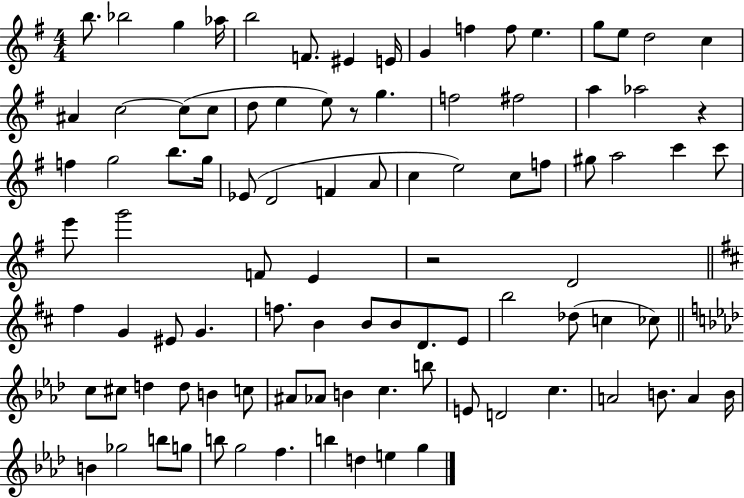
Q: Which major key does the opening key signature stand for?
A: G major